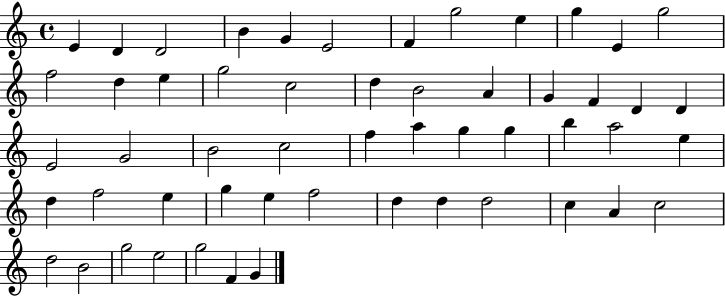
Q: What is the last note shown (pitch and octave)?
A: G4